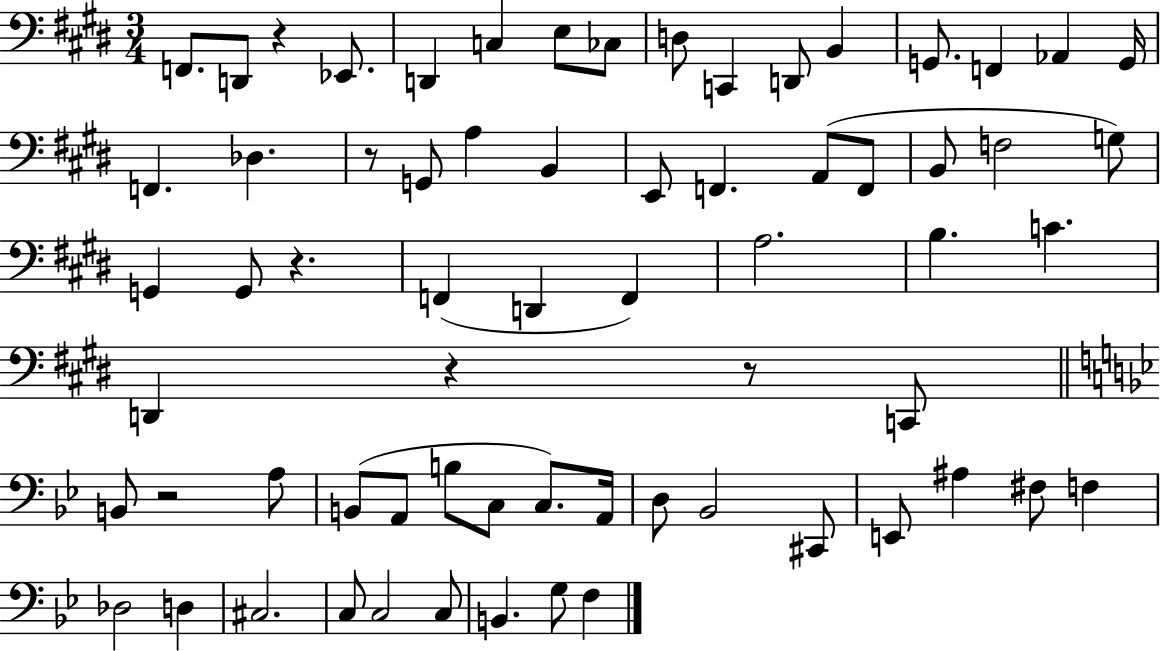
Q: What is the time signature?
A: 3/4